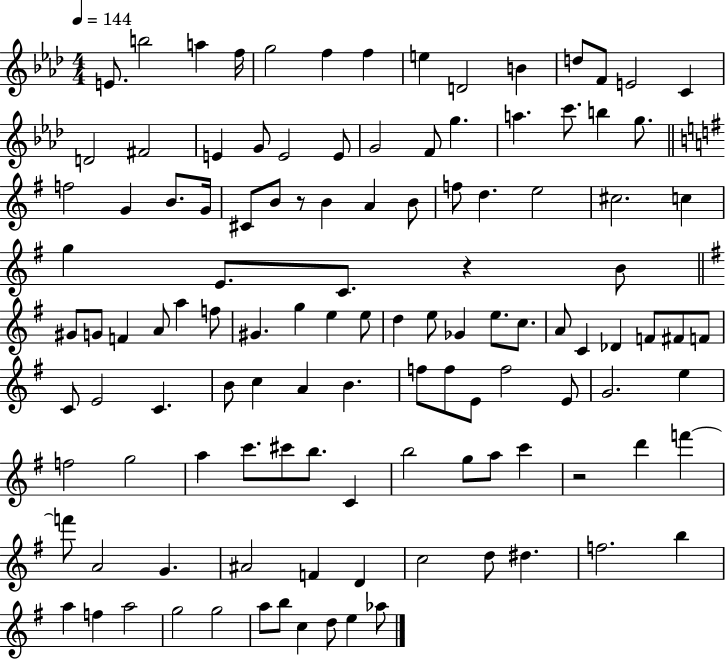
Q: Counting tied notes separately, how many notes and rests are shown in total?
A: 118